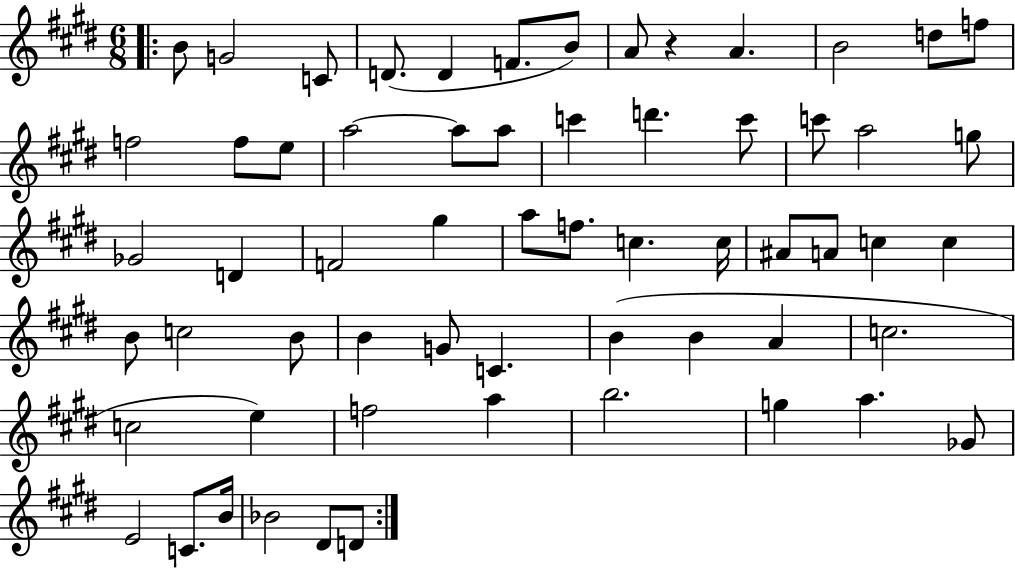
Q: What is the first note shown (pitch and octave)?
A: B4